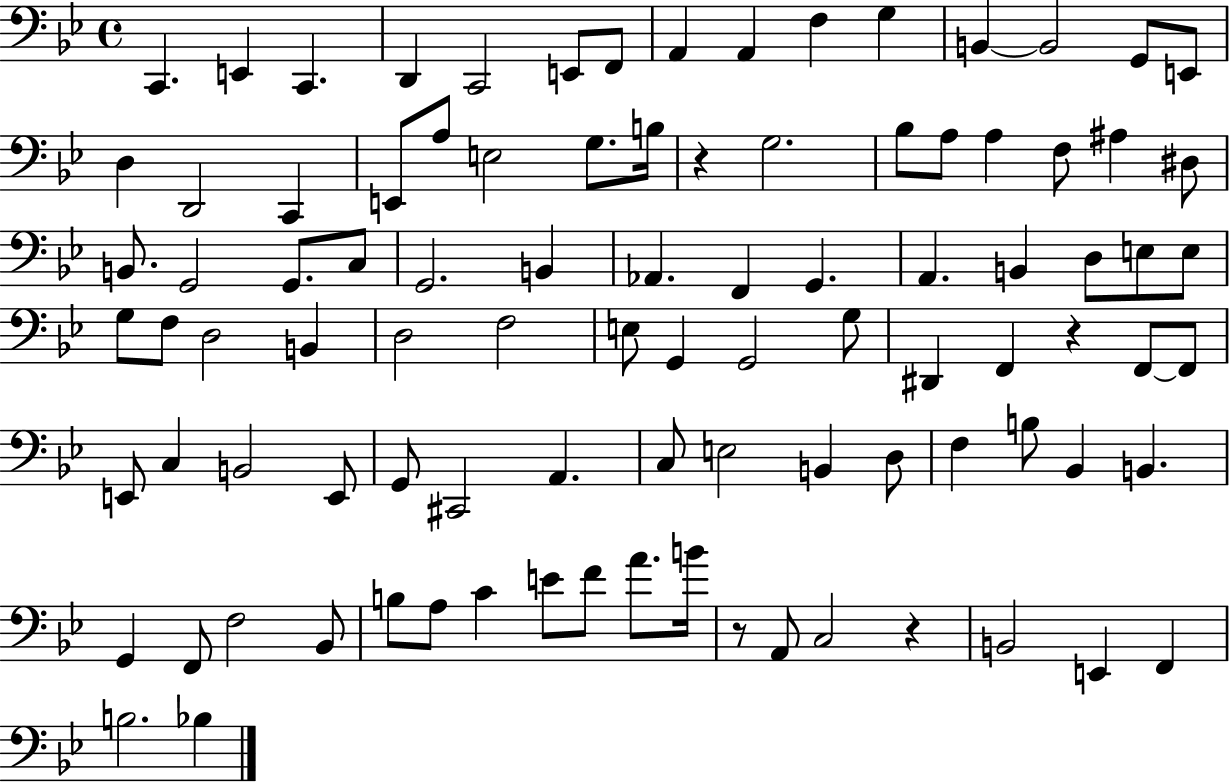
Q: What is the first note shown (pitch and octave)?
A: C2